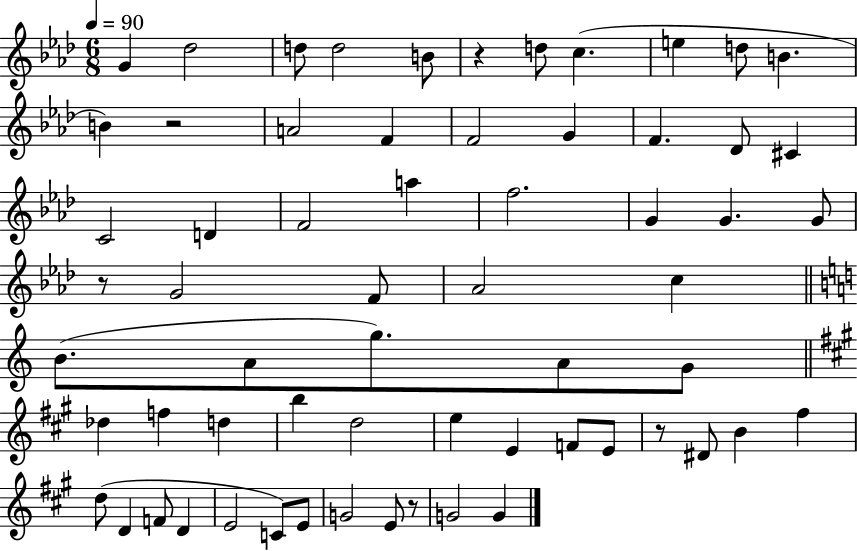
{
  \clef treble
  \numericTimeSignature
  \time 6/8
  \key aes \major
  \tempo 4 = 90
  g'4 des''2 | d''8 d''2 b'8 | r4 d''8 c''4.( | e''4 d''8 b'4. | \break b'4) r2 | a'2 f'4 | f'2 g'4 | f'4. des'8 cis'4 | \break c'2 d'4 | f'2 a''4 | f''2. | g'4 g'4. g'8 | \break r8 g'2 f'8 | aes'2 c''4 | \bar "||" \break \key a \minor b'8.( a'8 g''8.) a'8 g'8 | \bar "||" \break \key a \major des''4 f''4 d''4 | b''4 d''2 | e''4 e'4 f'8 e'8 | r8 dis'8 b'4 fis''4 | \break d''8( d'4 f'8 d'4 | e'2 c'8) e'8 | g'2 e'8 r8 | g'2 g'4 | \break \bar "|."
}